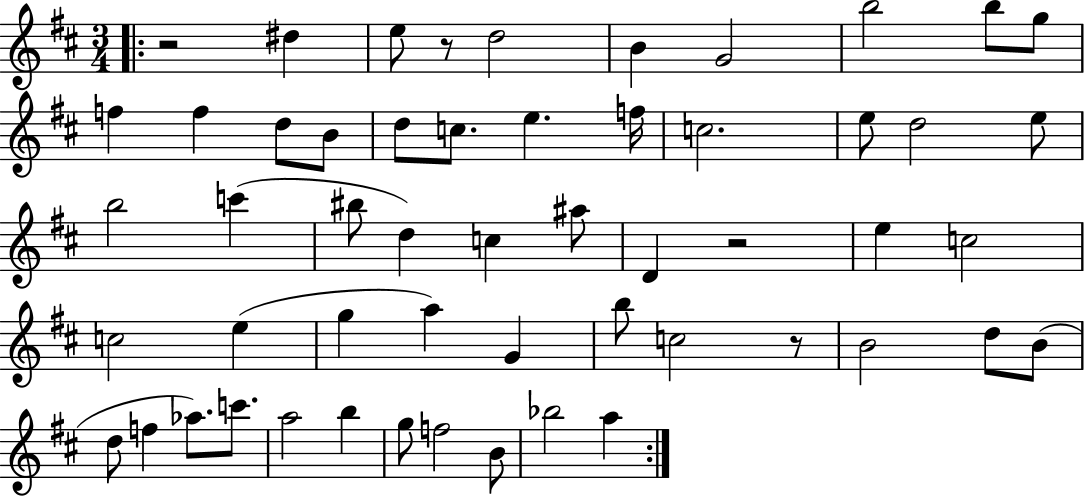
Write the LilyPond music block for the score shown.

{
  \clef treble
  \numericTimeSignature
  \time 3/4
  \key d \major
  \repeat volta 2 { \bar ".|:" r2 dis''4 | e''8 r8 d''2 | b'4 g'2 | b''2 b''8 g''8 | \break f''4 f''4 d''8 b'8 | d''8 c''8. e''4. f''16 | c''2. | e''8 d''2 e''8 | \break b''2 c'''4( | bis''8 d''4) c''4 ais''8 | d'4 r2 | e''4 c''2 | \break c''2 e''4( | g''4 a''4) g'4 | b''8 c''2 r8 | b'2 d''8 b'8( | \break d''8 f''4 aes''8.) c'''8. | a''2 b''4 | g''8 f''2 b'8 | bes''2 a''4 | \break }
}